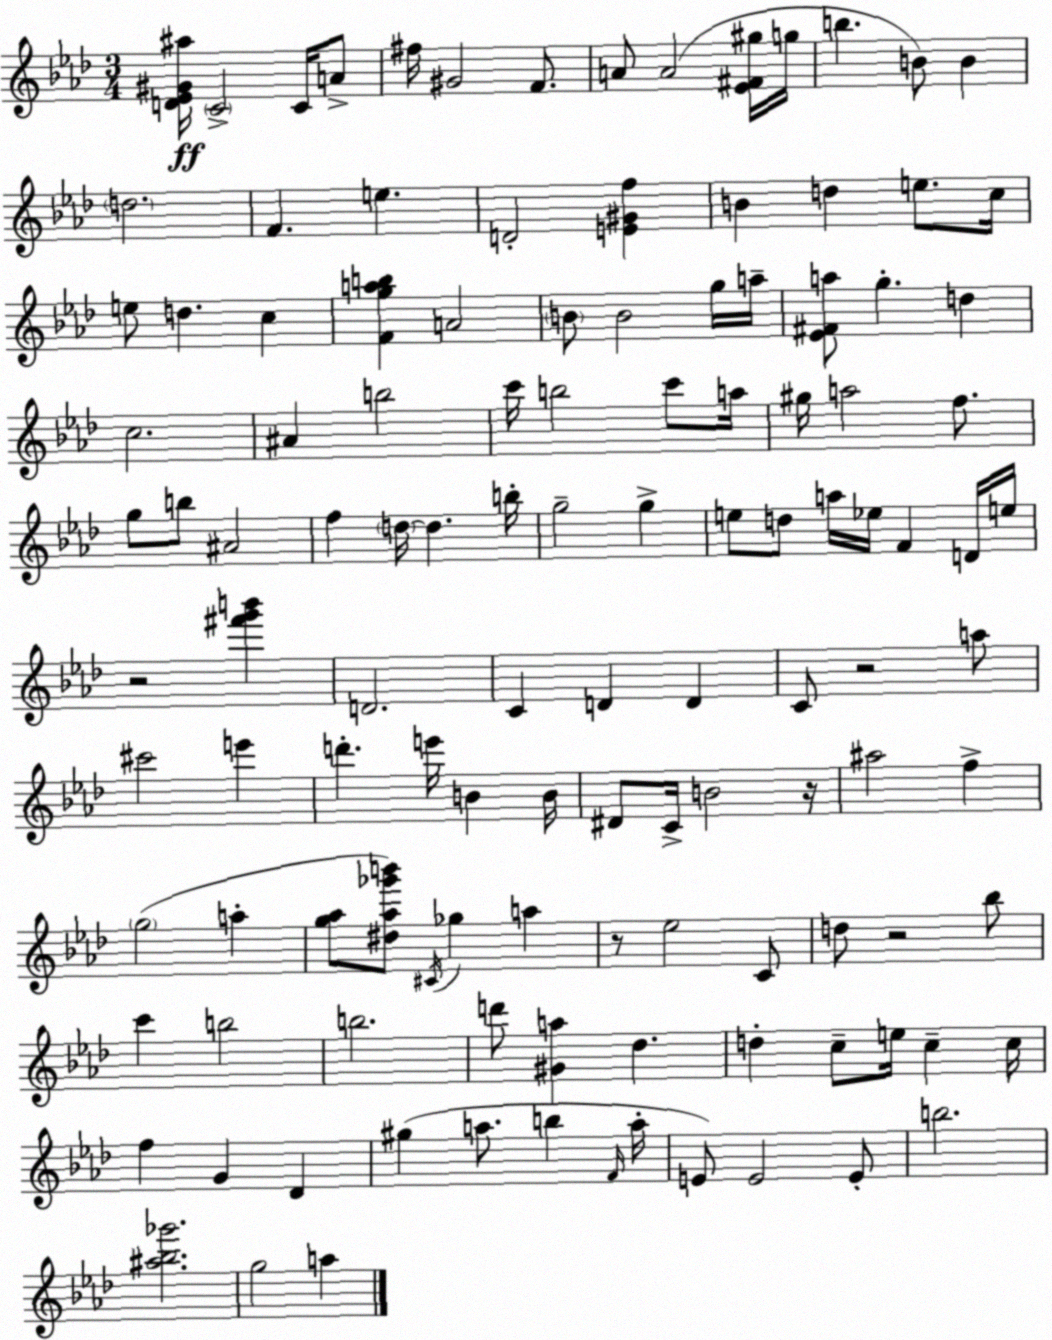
X:1
T:
M:3/4
L:1/8
K:Ab
!ff![=DE^G^a]/2 !accent!C4 C/2 !accent!=A | ^f/2 ^G4 =F3/2 | =A (=A4 [E^F^g]/2 =g/2 | =b3 =B) =B2 |
=d6 | F3 =e3 | .=D4 [=E^Gf]2 | =B2 =d2 =e3/2 c/2 |
=e =d3 c2 | [Fg=a=b]2 =A4 | =B =B4 g/2 !tenuto!=a/2 | [E^F=a] .g3 =d2 |
c6 | ^A2 =b4 | c'/2 =b4 c' =a/2 | ^g/2 =a4 f3/2 |
g =b ^A4 | f2 =d/2- =d3 .=b/2 | !tenuto!g4 !accent!g2 | =e =d =a/2 _e/2 F2 =D/2 =e/2 |
z4 [^f'g'=b']2 | =D6 | C2 =D2 =D2 | C z4 =a |
^c'4 =e'2 | .=d'3 =e'/2 =B2 =B/2 | ^D !accent!C/2 =B4 z/2 | ^a4 !accent!f2 |
(g4 .=a2 | [ga] [^da_g'=b']) {/^C/2} _g2 =a2 | z e4 C | =d z4 b |
c'2 =b4 | =b6 | =d' [^G=a]2 _d3 | .=d2 !tenuto!c =e/2 !tenuto!c2 c/2 |
f2 G2 D2 | (^g2 =a3/2 =b2 {F/2} .=a/2 | =E) =E4 .=E | =b6 |
[^ab_g']6 | g4 =a2 |]